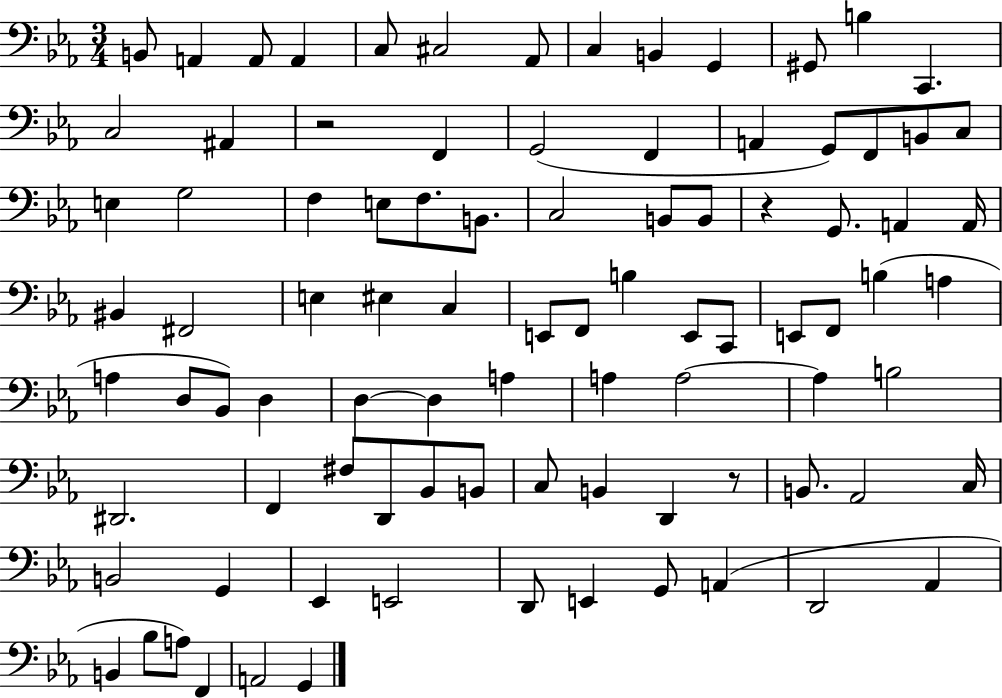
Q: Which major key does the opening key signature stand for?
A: Eb major